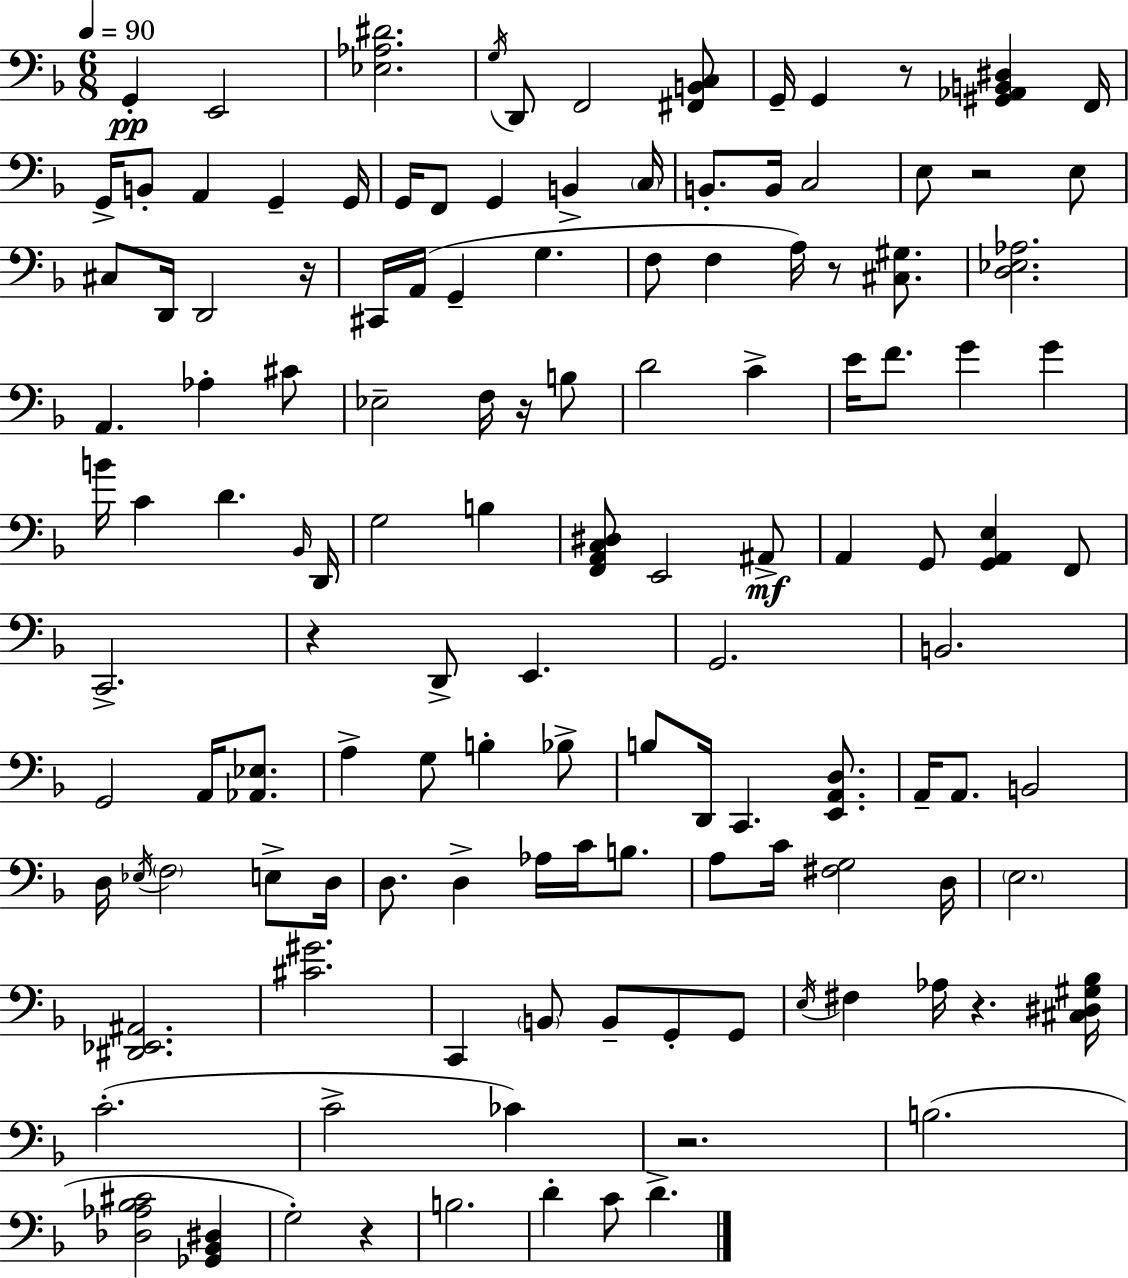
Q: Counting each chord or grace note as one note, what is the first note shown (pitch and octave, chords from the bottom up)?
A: G2